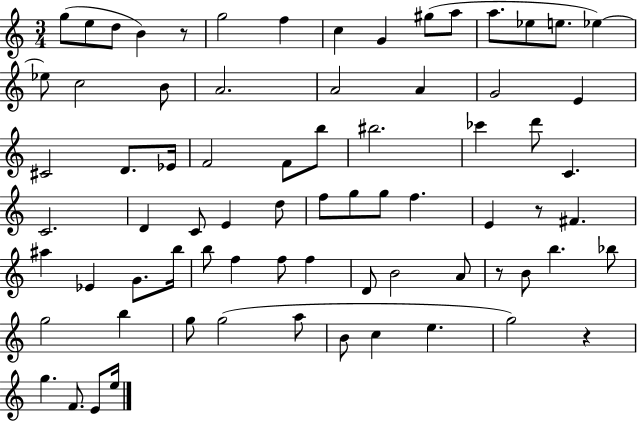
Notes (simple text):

G5/e E5/e D5/e B4/q R/e G5/h F5/q C5/q G4/q G#5/e A5/e A5/e. Eb5/e E5/e. Eb5/q Eb5/e C5/h B4/e A4/h. A4/h A4/q G4/h E4/q C#4/h D4/e. Eb4/s F4/h F4/e B5/e B#5/h. Cb6/q D6/e C4/q. C4/h. D4/q C4/e E4/q D5/e F5/e G5/e G5/e F5/q. E4/q R/e F#4/q. A#5/q Eb4/q G4/e. B5/s B5/e F5/q F5/e F5/q D4/e B4/h A4/e R/e B4/e B5/q. Bb5/e G5/h B5/q G5/e G5/h A5/e B4/e C5/q E5/q. G5/h R/q G5/q. F4/e. E4/e E5/s